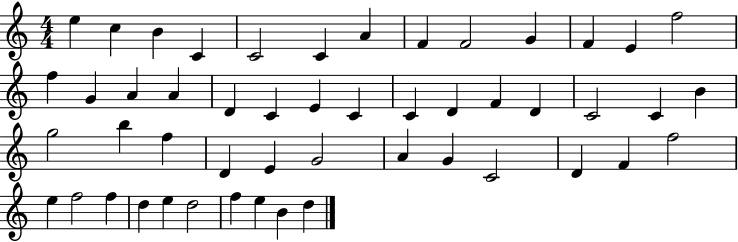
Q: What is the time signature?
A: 4/4